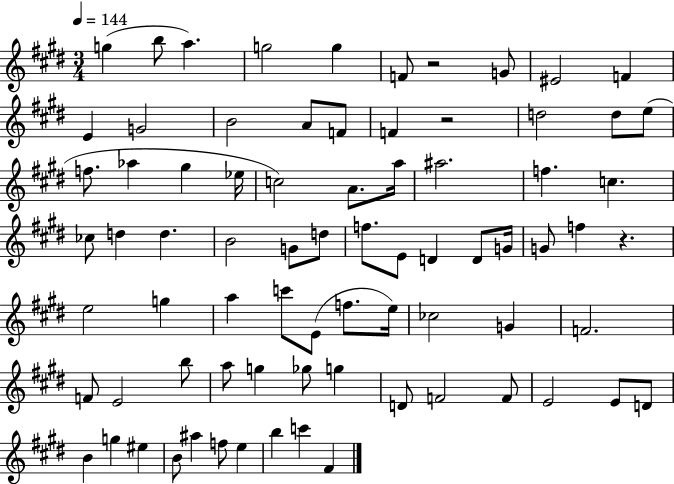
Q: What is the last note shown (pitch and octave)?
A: F#4